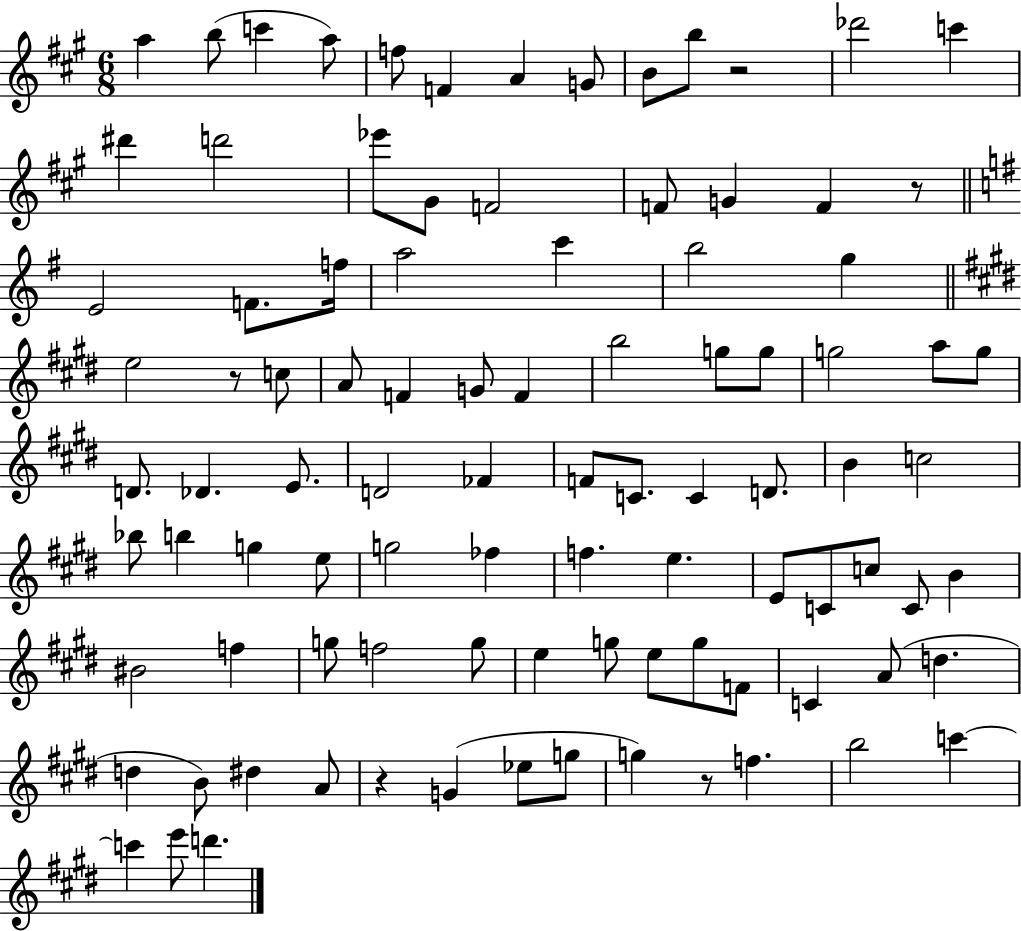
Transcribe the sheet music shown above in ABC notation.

X:1
T:
M:6/8
L:1/8
K:A
a2 (b =c'2 a) | =f =F2 A2 =G | B b z4 | _d'4 =c'2 |
^d'2 =d'4 | _e' G =F4 | =F =G2 =F2 z ||
K:Em
E4 =F3/2 =f/2 | a4 c'2 | b4 g2 ||
K:E
e4 z =c | A =F2 =G =F2 | b4 =g =g | =g4 a =g |
=D3/2 _D3 E3/2 | =D4 _F2 | =F =C3/2 =C2 =D3/2 | B2 =c4 |
_b =b2 =g2 e | =g4 _f2 | =f3 e3 | E =C =c =C B2 |
^B4 =f2 | =g =f4 =g | e2 =g e =g =F | =C2 (A =d3 |
=d2 B) ^d2 A | z2 (=G2 _e =g | =g2) z =f3 | b4 =c'2- |
=c'2 e' =d'3 |]